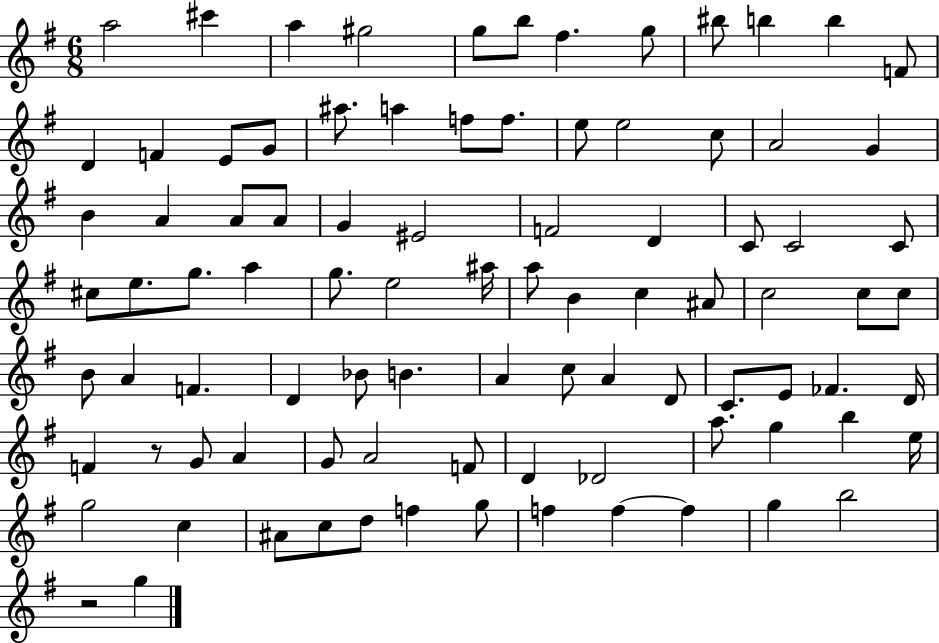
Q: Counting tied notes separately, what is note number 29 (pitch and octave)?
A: A4